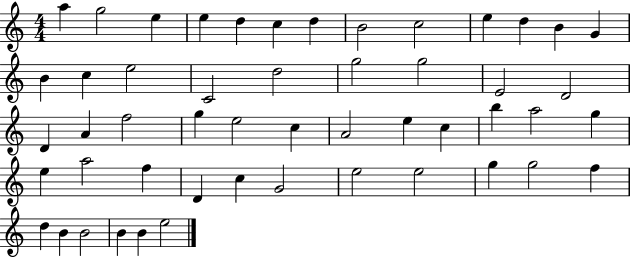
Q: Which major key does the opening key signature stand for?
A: C major